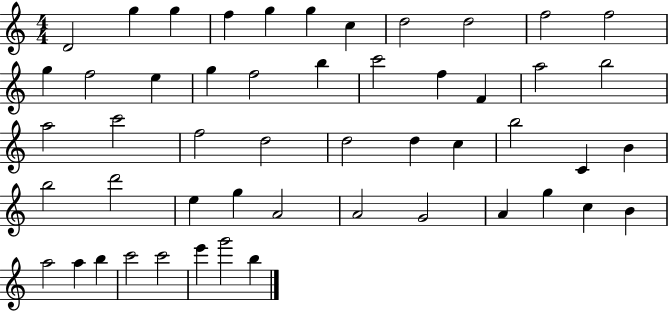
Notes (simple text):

D4/h G5/q G5/q F5/q G5/q G5/q C5/q D5/h D5/h F5/h F5/h G5/q F5/h E5/q G5/q F5/h B5/q C6/h F5/q F4/q A5/h B5/h A5/h C6/h F5/h D5/h D5/h D5/q C5/q B5/h C4/q B4/q B5/h D6/h E5/q G5/q A4/h A4/h G4/h A4/q G5/q C5/q B4/q A5/h A5/q B5/q C6/h C6/h E6/q G6/h B5/q